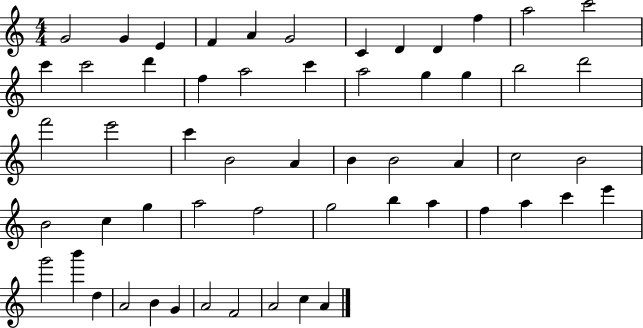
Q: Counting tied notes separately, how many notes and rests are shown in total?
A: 56